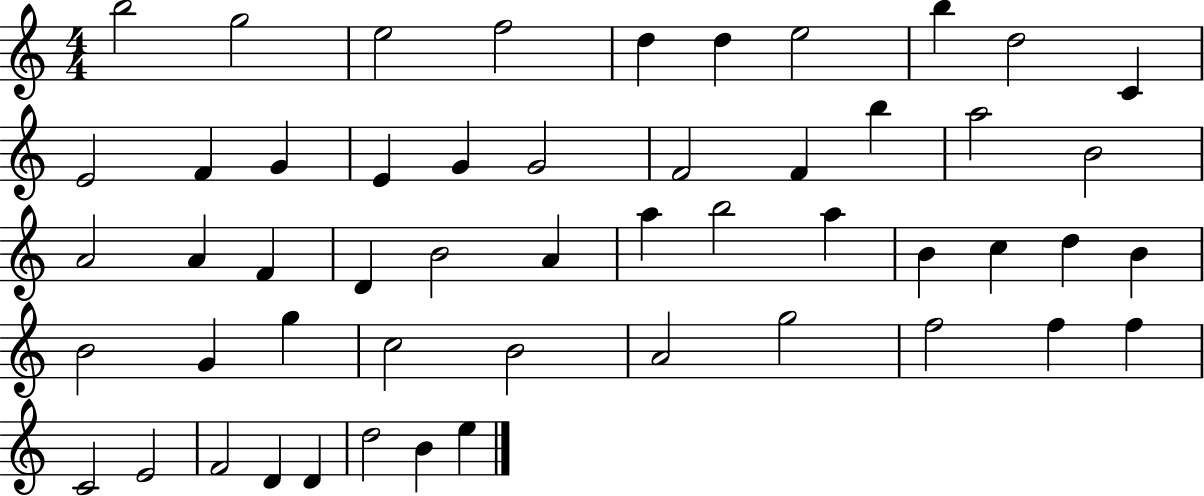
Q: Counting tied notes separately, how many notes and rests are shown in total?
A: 52